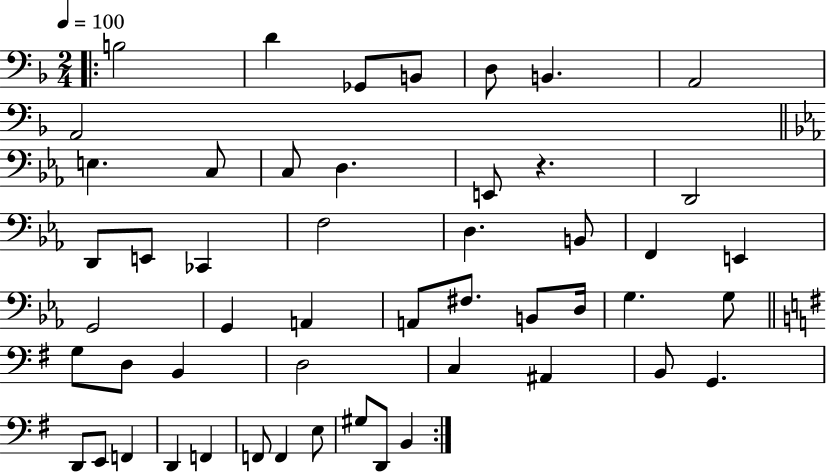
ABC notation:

X:1
T:
M:2/4
L:1/8
Q:1/4=100
K:F clef=bass
|: =B,4 | D2 _G,, =B,, | D, =B,,3 | A,,4 |
A,,4 ||
K:Eb clef=bass
=E,3 C, | C, D,3 | =E,, z3 | D,,4 |
D,, =E,, _C,,2 | F,4 | D,3 =B,, | F,,2 =E,,2 |
G,,4 | G,,2 =A,,2 | =A,, ^F,3/2 =B,, D,/2 | G,3 G, ||
K:Em clef=bass
G, D, B,,2 | D,4 | C,2 ^A,,2 | B,, G,,3 |
D,, E,, =F,,2 | D,,2 =F,,2 | =F,, =F,,2 E, | ^G, D,, B,,2 :|